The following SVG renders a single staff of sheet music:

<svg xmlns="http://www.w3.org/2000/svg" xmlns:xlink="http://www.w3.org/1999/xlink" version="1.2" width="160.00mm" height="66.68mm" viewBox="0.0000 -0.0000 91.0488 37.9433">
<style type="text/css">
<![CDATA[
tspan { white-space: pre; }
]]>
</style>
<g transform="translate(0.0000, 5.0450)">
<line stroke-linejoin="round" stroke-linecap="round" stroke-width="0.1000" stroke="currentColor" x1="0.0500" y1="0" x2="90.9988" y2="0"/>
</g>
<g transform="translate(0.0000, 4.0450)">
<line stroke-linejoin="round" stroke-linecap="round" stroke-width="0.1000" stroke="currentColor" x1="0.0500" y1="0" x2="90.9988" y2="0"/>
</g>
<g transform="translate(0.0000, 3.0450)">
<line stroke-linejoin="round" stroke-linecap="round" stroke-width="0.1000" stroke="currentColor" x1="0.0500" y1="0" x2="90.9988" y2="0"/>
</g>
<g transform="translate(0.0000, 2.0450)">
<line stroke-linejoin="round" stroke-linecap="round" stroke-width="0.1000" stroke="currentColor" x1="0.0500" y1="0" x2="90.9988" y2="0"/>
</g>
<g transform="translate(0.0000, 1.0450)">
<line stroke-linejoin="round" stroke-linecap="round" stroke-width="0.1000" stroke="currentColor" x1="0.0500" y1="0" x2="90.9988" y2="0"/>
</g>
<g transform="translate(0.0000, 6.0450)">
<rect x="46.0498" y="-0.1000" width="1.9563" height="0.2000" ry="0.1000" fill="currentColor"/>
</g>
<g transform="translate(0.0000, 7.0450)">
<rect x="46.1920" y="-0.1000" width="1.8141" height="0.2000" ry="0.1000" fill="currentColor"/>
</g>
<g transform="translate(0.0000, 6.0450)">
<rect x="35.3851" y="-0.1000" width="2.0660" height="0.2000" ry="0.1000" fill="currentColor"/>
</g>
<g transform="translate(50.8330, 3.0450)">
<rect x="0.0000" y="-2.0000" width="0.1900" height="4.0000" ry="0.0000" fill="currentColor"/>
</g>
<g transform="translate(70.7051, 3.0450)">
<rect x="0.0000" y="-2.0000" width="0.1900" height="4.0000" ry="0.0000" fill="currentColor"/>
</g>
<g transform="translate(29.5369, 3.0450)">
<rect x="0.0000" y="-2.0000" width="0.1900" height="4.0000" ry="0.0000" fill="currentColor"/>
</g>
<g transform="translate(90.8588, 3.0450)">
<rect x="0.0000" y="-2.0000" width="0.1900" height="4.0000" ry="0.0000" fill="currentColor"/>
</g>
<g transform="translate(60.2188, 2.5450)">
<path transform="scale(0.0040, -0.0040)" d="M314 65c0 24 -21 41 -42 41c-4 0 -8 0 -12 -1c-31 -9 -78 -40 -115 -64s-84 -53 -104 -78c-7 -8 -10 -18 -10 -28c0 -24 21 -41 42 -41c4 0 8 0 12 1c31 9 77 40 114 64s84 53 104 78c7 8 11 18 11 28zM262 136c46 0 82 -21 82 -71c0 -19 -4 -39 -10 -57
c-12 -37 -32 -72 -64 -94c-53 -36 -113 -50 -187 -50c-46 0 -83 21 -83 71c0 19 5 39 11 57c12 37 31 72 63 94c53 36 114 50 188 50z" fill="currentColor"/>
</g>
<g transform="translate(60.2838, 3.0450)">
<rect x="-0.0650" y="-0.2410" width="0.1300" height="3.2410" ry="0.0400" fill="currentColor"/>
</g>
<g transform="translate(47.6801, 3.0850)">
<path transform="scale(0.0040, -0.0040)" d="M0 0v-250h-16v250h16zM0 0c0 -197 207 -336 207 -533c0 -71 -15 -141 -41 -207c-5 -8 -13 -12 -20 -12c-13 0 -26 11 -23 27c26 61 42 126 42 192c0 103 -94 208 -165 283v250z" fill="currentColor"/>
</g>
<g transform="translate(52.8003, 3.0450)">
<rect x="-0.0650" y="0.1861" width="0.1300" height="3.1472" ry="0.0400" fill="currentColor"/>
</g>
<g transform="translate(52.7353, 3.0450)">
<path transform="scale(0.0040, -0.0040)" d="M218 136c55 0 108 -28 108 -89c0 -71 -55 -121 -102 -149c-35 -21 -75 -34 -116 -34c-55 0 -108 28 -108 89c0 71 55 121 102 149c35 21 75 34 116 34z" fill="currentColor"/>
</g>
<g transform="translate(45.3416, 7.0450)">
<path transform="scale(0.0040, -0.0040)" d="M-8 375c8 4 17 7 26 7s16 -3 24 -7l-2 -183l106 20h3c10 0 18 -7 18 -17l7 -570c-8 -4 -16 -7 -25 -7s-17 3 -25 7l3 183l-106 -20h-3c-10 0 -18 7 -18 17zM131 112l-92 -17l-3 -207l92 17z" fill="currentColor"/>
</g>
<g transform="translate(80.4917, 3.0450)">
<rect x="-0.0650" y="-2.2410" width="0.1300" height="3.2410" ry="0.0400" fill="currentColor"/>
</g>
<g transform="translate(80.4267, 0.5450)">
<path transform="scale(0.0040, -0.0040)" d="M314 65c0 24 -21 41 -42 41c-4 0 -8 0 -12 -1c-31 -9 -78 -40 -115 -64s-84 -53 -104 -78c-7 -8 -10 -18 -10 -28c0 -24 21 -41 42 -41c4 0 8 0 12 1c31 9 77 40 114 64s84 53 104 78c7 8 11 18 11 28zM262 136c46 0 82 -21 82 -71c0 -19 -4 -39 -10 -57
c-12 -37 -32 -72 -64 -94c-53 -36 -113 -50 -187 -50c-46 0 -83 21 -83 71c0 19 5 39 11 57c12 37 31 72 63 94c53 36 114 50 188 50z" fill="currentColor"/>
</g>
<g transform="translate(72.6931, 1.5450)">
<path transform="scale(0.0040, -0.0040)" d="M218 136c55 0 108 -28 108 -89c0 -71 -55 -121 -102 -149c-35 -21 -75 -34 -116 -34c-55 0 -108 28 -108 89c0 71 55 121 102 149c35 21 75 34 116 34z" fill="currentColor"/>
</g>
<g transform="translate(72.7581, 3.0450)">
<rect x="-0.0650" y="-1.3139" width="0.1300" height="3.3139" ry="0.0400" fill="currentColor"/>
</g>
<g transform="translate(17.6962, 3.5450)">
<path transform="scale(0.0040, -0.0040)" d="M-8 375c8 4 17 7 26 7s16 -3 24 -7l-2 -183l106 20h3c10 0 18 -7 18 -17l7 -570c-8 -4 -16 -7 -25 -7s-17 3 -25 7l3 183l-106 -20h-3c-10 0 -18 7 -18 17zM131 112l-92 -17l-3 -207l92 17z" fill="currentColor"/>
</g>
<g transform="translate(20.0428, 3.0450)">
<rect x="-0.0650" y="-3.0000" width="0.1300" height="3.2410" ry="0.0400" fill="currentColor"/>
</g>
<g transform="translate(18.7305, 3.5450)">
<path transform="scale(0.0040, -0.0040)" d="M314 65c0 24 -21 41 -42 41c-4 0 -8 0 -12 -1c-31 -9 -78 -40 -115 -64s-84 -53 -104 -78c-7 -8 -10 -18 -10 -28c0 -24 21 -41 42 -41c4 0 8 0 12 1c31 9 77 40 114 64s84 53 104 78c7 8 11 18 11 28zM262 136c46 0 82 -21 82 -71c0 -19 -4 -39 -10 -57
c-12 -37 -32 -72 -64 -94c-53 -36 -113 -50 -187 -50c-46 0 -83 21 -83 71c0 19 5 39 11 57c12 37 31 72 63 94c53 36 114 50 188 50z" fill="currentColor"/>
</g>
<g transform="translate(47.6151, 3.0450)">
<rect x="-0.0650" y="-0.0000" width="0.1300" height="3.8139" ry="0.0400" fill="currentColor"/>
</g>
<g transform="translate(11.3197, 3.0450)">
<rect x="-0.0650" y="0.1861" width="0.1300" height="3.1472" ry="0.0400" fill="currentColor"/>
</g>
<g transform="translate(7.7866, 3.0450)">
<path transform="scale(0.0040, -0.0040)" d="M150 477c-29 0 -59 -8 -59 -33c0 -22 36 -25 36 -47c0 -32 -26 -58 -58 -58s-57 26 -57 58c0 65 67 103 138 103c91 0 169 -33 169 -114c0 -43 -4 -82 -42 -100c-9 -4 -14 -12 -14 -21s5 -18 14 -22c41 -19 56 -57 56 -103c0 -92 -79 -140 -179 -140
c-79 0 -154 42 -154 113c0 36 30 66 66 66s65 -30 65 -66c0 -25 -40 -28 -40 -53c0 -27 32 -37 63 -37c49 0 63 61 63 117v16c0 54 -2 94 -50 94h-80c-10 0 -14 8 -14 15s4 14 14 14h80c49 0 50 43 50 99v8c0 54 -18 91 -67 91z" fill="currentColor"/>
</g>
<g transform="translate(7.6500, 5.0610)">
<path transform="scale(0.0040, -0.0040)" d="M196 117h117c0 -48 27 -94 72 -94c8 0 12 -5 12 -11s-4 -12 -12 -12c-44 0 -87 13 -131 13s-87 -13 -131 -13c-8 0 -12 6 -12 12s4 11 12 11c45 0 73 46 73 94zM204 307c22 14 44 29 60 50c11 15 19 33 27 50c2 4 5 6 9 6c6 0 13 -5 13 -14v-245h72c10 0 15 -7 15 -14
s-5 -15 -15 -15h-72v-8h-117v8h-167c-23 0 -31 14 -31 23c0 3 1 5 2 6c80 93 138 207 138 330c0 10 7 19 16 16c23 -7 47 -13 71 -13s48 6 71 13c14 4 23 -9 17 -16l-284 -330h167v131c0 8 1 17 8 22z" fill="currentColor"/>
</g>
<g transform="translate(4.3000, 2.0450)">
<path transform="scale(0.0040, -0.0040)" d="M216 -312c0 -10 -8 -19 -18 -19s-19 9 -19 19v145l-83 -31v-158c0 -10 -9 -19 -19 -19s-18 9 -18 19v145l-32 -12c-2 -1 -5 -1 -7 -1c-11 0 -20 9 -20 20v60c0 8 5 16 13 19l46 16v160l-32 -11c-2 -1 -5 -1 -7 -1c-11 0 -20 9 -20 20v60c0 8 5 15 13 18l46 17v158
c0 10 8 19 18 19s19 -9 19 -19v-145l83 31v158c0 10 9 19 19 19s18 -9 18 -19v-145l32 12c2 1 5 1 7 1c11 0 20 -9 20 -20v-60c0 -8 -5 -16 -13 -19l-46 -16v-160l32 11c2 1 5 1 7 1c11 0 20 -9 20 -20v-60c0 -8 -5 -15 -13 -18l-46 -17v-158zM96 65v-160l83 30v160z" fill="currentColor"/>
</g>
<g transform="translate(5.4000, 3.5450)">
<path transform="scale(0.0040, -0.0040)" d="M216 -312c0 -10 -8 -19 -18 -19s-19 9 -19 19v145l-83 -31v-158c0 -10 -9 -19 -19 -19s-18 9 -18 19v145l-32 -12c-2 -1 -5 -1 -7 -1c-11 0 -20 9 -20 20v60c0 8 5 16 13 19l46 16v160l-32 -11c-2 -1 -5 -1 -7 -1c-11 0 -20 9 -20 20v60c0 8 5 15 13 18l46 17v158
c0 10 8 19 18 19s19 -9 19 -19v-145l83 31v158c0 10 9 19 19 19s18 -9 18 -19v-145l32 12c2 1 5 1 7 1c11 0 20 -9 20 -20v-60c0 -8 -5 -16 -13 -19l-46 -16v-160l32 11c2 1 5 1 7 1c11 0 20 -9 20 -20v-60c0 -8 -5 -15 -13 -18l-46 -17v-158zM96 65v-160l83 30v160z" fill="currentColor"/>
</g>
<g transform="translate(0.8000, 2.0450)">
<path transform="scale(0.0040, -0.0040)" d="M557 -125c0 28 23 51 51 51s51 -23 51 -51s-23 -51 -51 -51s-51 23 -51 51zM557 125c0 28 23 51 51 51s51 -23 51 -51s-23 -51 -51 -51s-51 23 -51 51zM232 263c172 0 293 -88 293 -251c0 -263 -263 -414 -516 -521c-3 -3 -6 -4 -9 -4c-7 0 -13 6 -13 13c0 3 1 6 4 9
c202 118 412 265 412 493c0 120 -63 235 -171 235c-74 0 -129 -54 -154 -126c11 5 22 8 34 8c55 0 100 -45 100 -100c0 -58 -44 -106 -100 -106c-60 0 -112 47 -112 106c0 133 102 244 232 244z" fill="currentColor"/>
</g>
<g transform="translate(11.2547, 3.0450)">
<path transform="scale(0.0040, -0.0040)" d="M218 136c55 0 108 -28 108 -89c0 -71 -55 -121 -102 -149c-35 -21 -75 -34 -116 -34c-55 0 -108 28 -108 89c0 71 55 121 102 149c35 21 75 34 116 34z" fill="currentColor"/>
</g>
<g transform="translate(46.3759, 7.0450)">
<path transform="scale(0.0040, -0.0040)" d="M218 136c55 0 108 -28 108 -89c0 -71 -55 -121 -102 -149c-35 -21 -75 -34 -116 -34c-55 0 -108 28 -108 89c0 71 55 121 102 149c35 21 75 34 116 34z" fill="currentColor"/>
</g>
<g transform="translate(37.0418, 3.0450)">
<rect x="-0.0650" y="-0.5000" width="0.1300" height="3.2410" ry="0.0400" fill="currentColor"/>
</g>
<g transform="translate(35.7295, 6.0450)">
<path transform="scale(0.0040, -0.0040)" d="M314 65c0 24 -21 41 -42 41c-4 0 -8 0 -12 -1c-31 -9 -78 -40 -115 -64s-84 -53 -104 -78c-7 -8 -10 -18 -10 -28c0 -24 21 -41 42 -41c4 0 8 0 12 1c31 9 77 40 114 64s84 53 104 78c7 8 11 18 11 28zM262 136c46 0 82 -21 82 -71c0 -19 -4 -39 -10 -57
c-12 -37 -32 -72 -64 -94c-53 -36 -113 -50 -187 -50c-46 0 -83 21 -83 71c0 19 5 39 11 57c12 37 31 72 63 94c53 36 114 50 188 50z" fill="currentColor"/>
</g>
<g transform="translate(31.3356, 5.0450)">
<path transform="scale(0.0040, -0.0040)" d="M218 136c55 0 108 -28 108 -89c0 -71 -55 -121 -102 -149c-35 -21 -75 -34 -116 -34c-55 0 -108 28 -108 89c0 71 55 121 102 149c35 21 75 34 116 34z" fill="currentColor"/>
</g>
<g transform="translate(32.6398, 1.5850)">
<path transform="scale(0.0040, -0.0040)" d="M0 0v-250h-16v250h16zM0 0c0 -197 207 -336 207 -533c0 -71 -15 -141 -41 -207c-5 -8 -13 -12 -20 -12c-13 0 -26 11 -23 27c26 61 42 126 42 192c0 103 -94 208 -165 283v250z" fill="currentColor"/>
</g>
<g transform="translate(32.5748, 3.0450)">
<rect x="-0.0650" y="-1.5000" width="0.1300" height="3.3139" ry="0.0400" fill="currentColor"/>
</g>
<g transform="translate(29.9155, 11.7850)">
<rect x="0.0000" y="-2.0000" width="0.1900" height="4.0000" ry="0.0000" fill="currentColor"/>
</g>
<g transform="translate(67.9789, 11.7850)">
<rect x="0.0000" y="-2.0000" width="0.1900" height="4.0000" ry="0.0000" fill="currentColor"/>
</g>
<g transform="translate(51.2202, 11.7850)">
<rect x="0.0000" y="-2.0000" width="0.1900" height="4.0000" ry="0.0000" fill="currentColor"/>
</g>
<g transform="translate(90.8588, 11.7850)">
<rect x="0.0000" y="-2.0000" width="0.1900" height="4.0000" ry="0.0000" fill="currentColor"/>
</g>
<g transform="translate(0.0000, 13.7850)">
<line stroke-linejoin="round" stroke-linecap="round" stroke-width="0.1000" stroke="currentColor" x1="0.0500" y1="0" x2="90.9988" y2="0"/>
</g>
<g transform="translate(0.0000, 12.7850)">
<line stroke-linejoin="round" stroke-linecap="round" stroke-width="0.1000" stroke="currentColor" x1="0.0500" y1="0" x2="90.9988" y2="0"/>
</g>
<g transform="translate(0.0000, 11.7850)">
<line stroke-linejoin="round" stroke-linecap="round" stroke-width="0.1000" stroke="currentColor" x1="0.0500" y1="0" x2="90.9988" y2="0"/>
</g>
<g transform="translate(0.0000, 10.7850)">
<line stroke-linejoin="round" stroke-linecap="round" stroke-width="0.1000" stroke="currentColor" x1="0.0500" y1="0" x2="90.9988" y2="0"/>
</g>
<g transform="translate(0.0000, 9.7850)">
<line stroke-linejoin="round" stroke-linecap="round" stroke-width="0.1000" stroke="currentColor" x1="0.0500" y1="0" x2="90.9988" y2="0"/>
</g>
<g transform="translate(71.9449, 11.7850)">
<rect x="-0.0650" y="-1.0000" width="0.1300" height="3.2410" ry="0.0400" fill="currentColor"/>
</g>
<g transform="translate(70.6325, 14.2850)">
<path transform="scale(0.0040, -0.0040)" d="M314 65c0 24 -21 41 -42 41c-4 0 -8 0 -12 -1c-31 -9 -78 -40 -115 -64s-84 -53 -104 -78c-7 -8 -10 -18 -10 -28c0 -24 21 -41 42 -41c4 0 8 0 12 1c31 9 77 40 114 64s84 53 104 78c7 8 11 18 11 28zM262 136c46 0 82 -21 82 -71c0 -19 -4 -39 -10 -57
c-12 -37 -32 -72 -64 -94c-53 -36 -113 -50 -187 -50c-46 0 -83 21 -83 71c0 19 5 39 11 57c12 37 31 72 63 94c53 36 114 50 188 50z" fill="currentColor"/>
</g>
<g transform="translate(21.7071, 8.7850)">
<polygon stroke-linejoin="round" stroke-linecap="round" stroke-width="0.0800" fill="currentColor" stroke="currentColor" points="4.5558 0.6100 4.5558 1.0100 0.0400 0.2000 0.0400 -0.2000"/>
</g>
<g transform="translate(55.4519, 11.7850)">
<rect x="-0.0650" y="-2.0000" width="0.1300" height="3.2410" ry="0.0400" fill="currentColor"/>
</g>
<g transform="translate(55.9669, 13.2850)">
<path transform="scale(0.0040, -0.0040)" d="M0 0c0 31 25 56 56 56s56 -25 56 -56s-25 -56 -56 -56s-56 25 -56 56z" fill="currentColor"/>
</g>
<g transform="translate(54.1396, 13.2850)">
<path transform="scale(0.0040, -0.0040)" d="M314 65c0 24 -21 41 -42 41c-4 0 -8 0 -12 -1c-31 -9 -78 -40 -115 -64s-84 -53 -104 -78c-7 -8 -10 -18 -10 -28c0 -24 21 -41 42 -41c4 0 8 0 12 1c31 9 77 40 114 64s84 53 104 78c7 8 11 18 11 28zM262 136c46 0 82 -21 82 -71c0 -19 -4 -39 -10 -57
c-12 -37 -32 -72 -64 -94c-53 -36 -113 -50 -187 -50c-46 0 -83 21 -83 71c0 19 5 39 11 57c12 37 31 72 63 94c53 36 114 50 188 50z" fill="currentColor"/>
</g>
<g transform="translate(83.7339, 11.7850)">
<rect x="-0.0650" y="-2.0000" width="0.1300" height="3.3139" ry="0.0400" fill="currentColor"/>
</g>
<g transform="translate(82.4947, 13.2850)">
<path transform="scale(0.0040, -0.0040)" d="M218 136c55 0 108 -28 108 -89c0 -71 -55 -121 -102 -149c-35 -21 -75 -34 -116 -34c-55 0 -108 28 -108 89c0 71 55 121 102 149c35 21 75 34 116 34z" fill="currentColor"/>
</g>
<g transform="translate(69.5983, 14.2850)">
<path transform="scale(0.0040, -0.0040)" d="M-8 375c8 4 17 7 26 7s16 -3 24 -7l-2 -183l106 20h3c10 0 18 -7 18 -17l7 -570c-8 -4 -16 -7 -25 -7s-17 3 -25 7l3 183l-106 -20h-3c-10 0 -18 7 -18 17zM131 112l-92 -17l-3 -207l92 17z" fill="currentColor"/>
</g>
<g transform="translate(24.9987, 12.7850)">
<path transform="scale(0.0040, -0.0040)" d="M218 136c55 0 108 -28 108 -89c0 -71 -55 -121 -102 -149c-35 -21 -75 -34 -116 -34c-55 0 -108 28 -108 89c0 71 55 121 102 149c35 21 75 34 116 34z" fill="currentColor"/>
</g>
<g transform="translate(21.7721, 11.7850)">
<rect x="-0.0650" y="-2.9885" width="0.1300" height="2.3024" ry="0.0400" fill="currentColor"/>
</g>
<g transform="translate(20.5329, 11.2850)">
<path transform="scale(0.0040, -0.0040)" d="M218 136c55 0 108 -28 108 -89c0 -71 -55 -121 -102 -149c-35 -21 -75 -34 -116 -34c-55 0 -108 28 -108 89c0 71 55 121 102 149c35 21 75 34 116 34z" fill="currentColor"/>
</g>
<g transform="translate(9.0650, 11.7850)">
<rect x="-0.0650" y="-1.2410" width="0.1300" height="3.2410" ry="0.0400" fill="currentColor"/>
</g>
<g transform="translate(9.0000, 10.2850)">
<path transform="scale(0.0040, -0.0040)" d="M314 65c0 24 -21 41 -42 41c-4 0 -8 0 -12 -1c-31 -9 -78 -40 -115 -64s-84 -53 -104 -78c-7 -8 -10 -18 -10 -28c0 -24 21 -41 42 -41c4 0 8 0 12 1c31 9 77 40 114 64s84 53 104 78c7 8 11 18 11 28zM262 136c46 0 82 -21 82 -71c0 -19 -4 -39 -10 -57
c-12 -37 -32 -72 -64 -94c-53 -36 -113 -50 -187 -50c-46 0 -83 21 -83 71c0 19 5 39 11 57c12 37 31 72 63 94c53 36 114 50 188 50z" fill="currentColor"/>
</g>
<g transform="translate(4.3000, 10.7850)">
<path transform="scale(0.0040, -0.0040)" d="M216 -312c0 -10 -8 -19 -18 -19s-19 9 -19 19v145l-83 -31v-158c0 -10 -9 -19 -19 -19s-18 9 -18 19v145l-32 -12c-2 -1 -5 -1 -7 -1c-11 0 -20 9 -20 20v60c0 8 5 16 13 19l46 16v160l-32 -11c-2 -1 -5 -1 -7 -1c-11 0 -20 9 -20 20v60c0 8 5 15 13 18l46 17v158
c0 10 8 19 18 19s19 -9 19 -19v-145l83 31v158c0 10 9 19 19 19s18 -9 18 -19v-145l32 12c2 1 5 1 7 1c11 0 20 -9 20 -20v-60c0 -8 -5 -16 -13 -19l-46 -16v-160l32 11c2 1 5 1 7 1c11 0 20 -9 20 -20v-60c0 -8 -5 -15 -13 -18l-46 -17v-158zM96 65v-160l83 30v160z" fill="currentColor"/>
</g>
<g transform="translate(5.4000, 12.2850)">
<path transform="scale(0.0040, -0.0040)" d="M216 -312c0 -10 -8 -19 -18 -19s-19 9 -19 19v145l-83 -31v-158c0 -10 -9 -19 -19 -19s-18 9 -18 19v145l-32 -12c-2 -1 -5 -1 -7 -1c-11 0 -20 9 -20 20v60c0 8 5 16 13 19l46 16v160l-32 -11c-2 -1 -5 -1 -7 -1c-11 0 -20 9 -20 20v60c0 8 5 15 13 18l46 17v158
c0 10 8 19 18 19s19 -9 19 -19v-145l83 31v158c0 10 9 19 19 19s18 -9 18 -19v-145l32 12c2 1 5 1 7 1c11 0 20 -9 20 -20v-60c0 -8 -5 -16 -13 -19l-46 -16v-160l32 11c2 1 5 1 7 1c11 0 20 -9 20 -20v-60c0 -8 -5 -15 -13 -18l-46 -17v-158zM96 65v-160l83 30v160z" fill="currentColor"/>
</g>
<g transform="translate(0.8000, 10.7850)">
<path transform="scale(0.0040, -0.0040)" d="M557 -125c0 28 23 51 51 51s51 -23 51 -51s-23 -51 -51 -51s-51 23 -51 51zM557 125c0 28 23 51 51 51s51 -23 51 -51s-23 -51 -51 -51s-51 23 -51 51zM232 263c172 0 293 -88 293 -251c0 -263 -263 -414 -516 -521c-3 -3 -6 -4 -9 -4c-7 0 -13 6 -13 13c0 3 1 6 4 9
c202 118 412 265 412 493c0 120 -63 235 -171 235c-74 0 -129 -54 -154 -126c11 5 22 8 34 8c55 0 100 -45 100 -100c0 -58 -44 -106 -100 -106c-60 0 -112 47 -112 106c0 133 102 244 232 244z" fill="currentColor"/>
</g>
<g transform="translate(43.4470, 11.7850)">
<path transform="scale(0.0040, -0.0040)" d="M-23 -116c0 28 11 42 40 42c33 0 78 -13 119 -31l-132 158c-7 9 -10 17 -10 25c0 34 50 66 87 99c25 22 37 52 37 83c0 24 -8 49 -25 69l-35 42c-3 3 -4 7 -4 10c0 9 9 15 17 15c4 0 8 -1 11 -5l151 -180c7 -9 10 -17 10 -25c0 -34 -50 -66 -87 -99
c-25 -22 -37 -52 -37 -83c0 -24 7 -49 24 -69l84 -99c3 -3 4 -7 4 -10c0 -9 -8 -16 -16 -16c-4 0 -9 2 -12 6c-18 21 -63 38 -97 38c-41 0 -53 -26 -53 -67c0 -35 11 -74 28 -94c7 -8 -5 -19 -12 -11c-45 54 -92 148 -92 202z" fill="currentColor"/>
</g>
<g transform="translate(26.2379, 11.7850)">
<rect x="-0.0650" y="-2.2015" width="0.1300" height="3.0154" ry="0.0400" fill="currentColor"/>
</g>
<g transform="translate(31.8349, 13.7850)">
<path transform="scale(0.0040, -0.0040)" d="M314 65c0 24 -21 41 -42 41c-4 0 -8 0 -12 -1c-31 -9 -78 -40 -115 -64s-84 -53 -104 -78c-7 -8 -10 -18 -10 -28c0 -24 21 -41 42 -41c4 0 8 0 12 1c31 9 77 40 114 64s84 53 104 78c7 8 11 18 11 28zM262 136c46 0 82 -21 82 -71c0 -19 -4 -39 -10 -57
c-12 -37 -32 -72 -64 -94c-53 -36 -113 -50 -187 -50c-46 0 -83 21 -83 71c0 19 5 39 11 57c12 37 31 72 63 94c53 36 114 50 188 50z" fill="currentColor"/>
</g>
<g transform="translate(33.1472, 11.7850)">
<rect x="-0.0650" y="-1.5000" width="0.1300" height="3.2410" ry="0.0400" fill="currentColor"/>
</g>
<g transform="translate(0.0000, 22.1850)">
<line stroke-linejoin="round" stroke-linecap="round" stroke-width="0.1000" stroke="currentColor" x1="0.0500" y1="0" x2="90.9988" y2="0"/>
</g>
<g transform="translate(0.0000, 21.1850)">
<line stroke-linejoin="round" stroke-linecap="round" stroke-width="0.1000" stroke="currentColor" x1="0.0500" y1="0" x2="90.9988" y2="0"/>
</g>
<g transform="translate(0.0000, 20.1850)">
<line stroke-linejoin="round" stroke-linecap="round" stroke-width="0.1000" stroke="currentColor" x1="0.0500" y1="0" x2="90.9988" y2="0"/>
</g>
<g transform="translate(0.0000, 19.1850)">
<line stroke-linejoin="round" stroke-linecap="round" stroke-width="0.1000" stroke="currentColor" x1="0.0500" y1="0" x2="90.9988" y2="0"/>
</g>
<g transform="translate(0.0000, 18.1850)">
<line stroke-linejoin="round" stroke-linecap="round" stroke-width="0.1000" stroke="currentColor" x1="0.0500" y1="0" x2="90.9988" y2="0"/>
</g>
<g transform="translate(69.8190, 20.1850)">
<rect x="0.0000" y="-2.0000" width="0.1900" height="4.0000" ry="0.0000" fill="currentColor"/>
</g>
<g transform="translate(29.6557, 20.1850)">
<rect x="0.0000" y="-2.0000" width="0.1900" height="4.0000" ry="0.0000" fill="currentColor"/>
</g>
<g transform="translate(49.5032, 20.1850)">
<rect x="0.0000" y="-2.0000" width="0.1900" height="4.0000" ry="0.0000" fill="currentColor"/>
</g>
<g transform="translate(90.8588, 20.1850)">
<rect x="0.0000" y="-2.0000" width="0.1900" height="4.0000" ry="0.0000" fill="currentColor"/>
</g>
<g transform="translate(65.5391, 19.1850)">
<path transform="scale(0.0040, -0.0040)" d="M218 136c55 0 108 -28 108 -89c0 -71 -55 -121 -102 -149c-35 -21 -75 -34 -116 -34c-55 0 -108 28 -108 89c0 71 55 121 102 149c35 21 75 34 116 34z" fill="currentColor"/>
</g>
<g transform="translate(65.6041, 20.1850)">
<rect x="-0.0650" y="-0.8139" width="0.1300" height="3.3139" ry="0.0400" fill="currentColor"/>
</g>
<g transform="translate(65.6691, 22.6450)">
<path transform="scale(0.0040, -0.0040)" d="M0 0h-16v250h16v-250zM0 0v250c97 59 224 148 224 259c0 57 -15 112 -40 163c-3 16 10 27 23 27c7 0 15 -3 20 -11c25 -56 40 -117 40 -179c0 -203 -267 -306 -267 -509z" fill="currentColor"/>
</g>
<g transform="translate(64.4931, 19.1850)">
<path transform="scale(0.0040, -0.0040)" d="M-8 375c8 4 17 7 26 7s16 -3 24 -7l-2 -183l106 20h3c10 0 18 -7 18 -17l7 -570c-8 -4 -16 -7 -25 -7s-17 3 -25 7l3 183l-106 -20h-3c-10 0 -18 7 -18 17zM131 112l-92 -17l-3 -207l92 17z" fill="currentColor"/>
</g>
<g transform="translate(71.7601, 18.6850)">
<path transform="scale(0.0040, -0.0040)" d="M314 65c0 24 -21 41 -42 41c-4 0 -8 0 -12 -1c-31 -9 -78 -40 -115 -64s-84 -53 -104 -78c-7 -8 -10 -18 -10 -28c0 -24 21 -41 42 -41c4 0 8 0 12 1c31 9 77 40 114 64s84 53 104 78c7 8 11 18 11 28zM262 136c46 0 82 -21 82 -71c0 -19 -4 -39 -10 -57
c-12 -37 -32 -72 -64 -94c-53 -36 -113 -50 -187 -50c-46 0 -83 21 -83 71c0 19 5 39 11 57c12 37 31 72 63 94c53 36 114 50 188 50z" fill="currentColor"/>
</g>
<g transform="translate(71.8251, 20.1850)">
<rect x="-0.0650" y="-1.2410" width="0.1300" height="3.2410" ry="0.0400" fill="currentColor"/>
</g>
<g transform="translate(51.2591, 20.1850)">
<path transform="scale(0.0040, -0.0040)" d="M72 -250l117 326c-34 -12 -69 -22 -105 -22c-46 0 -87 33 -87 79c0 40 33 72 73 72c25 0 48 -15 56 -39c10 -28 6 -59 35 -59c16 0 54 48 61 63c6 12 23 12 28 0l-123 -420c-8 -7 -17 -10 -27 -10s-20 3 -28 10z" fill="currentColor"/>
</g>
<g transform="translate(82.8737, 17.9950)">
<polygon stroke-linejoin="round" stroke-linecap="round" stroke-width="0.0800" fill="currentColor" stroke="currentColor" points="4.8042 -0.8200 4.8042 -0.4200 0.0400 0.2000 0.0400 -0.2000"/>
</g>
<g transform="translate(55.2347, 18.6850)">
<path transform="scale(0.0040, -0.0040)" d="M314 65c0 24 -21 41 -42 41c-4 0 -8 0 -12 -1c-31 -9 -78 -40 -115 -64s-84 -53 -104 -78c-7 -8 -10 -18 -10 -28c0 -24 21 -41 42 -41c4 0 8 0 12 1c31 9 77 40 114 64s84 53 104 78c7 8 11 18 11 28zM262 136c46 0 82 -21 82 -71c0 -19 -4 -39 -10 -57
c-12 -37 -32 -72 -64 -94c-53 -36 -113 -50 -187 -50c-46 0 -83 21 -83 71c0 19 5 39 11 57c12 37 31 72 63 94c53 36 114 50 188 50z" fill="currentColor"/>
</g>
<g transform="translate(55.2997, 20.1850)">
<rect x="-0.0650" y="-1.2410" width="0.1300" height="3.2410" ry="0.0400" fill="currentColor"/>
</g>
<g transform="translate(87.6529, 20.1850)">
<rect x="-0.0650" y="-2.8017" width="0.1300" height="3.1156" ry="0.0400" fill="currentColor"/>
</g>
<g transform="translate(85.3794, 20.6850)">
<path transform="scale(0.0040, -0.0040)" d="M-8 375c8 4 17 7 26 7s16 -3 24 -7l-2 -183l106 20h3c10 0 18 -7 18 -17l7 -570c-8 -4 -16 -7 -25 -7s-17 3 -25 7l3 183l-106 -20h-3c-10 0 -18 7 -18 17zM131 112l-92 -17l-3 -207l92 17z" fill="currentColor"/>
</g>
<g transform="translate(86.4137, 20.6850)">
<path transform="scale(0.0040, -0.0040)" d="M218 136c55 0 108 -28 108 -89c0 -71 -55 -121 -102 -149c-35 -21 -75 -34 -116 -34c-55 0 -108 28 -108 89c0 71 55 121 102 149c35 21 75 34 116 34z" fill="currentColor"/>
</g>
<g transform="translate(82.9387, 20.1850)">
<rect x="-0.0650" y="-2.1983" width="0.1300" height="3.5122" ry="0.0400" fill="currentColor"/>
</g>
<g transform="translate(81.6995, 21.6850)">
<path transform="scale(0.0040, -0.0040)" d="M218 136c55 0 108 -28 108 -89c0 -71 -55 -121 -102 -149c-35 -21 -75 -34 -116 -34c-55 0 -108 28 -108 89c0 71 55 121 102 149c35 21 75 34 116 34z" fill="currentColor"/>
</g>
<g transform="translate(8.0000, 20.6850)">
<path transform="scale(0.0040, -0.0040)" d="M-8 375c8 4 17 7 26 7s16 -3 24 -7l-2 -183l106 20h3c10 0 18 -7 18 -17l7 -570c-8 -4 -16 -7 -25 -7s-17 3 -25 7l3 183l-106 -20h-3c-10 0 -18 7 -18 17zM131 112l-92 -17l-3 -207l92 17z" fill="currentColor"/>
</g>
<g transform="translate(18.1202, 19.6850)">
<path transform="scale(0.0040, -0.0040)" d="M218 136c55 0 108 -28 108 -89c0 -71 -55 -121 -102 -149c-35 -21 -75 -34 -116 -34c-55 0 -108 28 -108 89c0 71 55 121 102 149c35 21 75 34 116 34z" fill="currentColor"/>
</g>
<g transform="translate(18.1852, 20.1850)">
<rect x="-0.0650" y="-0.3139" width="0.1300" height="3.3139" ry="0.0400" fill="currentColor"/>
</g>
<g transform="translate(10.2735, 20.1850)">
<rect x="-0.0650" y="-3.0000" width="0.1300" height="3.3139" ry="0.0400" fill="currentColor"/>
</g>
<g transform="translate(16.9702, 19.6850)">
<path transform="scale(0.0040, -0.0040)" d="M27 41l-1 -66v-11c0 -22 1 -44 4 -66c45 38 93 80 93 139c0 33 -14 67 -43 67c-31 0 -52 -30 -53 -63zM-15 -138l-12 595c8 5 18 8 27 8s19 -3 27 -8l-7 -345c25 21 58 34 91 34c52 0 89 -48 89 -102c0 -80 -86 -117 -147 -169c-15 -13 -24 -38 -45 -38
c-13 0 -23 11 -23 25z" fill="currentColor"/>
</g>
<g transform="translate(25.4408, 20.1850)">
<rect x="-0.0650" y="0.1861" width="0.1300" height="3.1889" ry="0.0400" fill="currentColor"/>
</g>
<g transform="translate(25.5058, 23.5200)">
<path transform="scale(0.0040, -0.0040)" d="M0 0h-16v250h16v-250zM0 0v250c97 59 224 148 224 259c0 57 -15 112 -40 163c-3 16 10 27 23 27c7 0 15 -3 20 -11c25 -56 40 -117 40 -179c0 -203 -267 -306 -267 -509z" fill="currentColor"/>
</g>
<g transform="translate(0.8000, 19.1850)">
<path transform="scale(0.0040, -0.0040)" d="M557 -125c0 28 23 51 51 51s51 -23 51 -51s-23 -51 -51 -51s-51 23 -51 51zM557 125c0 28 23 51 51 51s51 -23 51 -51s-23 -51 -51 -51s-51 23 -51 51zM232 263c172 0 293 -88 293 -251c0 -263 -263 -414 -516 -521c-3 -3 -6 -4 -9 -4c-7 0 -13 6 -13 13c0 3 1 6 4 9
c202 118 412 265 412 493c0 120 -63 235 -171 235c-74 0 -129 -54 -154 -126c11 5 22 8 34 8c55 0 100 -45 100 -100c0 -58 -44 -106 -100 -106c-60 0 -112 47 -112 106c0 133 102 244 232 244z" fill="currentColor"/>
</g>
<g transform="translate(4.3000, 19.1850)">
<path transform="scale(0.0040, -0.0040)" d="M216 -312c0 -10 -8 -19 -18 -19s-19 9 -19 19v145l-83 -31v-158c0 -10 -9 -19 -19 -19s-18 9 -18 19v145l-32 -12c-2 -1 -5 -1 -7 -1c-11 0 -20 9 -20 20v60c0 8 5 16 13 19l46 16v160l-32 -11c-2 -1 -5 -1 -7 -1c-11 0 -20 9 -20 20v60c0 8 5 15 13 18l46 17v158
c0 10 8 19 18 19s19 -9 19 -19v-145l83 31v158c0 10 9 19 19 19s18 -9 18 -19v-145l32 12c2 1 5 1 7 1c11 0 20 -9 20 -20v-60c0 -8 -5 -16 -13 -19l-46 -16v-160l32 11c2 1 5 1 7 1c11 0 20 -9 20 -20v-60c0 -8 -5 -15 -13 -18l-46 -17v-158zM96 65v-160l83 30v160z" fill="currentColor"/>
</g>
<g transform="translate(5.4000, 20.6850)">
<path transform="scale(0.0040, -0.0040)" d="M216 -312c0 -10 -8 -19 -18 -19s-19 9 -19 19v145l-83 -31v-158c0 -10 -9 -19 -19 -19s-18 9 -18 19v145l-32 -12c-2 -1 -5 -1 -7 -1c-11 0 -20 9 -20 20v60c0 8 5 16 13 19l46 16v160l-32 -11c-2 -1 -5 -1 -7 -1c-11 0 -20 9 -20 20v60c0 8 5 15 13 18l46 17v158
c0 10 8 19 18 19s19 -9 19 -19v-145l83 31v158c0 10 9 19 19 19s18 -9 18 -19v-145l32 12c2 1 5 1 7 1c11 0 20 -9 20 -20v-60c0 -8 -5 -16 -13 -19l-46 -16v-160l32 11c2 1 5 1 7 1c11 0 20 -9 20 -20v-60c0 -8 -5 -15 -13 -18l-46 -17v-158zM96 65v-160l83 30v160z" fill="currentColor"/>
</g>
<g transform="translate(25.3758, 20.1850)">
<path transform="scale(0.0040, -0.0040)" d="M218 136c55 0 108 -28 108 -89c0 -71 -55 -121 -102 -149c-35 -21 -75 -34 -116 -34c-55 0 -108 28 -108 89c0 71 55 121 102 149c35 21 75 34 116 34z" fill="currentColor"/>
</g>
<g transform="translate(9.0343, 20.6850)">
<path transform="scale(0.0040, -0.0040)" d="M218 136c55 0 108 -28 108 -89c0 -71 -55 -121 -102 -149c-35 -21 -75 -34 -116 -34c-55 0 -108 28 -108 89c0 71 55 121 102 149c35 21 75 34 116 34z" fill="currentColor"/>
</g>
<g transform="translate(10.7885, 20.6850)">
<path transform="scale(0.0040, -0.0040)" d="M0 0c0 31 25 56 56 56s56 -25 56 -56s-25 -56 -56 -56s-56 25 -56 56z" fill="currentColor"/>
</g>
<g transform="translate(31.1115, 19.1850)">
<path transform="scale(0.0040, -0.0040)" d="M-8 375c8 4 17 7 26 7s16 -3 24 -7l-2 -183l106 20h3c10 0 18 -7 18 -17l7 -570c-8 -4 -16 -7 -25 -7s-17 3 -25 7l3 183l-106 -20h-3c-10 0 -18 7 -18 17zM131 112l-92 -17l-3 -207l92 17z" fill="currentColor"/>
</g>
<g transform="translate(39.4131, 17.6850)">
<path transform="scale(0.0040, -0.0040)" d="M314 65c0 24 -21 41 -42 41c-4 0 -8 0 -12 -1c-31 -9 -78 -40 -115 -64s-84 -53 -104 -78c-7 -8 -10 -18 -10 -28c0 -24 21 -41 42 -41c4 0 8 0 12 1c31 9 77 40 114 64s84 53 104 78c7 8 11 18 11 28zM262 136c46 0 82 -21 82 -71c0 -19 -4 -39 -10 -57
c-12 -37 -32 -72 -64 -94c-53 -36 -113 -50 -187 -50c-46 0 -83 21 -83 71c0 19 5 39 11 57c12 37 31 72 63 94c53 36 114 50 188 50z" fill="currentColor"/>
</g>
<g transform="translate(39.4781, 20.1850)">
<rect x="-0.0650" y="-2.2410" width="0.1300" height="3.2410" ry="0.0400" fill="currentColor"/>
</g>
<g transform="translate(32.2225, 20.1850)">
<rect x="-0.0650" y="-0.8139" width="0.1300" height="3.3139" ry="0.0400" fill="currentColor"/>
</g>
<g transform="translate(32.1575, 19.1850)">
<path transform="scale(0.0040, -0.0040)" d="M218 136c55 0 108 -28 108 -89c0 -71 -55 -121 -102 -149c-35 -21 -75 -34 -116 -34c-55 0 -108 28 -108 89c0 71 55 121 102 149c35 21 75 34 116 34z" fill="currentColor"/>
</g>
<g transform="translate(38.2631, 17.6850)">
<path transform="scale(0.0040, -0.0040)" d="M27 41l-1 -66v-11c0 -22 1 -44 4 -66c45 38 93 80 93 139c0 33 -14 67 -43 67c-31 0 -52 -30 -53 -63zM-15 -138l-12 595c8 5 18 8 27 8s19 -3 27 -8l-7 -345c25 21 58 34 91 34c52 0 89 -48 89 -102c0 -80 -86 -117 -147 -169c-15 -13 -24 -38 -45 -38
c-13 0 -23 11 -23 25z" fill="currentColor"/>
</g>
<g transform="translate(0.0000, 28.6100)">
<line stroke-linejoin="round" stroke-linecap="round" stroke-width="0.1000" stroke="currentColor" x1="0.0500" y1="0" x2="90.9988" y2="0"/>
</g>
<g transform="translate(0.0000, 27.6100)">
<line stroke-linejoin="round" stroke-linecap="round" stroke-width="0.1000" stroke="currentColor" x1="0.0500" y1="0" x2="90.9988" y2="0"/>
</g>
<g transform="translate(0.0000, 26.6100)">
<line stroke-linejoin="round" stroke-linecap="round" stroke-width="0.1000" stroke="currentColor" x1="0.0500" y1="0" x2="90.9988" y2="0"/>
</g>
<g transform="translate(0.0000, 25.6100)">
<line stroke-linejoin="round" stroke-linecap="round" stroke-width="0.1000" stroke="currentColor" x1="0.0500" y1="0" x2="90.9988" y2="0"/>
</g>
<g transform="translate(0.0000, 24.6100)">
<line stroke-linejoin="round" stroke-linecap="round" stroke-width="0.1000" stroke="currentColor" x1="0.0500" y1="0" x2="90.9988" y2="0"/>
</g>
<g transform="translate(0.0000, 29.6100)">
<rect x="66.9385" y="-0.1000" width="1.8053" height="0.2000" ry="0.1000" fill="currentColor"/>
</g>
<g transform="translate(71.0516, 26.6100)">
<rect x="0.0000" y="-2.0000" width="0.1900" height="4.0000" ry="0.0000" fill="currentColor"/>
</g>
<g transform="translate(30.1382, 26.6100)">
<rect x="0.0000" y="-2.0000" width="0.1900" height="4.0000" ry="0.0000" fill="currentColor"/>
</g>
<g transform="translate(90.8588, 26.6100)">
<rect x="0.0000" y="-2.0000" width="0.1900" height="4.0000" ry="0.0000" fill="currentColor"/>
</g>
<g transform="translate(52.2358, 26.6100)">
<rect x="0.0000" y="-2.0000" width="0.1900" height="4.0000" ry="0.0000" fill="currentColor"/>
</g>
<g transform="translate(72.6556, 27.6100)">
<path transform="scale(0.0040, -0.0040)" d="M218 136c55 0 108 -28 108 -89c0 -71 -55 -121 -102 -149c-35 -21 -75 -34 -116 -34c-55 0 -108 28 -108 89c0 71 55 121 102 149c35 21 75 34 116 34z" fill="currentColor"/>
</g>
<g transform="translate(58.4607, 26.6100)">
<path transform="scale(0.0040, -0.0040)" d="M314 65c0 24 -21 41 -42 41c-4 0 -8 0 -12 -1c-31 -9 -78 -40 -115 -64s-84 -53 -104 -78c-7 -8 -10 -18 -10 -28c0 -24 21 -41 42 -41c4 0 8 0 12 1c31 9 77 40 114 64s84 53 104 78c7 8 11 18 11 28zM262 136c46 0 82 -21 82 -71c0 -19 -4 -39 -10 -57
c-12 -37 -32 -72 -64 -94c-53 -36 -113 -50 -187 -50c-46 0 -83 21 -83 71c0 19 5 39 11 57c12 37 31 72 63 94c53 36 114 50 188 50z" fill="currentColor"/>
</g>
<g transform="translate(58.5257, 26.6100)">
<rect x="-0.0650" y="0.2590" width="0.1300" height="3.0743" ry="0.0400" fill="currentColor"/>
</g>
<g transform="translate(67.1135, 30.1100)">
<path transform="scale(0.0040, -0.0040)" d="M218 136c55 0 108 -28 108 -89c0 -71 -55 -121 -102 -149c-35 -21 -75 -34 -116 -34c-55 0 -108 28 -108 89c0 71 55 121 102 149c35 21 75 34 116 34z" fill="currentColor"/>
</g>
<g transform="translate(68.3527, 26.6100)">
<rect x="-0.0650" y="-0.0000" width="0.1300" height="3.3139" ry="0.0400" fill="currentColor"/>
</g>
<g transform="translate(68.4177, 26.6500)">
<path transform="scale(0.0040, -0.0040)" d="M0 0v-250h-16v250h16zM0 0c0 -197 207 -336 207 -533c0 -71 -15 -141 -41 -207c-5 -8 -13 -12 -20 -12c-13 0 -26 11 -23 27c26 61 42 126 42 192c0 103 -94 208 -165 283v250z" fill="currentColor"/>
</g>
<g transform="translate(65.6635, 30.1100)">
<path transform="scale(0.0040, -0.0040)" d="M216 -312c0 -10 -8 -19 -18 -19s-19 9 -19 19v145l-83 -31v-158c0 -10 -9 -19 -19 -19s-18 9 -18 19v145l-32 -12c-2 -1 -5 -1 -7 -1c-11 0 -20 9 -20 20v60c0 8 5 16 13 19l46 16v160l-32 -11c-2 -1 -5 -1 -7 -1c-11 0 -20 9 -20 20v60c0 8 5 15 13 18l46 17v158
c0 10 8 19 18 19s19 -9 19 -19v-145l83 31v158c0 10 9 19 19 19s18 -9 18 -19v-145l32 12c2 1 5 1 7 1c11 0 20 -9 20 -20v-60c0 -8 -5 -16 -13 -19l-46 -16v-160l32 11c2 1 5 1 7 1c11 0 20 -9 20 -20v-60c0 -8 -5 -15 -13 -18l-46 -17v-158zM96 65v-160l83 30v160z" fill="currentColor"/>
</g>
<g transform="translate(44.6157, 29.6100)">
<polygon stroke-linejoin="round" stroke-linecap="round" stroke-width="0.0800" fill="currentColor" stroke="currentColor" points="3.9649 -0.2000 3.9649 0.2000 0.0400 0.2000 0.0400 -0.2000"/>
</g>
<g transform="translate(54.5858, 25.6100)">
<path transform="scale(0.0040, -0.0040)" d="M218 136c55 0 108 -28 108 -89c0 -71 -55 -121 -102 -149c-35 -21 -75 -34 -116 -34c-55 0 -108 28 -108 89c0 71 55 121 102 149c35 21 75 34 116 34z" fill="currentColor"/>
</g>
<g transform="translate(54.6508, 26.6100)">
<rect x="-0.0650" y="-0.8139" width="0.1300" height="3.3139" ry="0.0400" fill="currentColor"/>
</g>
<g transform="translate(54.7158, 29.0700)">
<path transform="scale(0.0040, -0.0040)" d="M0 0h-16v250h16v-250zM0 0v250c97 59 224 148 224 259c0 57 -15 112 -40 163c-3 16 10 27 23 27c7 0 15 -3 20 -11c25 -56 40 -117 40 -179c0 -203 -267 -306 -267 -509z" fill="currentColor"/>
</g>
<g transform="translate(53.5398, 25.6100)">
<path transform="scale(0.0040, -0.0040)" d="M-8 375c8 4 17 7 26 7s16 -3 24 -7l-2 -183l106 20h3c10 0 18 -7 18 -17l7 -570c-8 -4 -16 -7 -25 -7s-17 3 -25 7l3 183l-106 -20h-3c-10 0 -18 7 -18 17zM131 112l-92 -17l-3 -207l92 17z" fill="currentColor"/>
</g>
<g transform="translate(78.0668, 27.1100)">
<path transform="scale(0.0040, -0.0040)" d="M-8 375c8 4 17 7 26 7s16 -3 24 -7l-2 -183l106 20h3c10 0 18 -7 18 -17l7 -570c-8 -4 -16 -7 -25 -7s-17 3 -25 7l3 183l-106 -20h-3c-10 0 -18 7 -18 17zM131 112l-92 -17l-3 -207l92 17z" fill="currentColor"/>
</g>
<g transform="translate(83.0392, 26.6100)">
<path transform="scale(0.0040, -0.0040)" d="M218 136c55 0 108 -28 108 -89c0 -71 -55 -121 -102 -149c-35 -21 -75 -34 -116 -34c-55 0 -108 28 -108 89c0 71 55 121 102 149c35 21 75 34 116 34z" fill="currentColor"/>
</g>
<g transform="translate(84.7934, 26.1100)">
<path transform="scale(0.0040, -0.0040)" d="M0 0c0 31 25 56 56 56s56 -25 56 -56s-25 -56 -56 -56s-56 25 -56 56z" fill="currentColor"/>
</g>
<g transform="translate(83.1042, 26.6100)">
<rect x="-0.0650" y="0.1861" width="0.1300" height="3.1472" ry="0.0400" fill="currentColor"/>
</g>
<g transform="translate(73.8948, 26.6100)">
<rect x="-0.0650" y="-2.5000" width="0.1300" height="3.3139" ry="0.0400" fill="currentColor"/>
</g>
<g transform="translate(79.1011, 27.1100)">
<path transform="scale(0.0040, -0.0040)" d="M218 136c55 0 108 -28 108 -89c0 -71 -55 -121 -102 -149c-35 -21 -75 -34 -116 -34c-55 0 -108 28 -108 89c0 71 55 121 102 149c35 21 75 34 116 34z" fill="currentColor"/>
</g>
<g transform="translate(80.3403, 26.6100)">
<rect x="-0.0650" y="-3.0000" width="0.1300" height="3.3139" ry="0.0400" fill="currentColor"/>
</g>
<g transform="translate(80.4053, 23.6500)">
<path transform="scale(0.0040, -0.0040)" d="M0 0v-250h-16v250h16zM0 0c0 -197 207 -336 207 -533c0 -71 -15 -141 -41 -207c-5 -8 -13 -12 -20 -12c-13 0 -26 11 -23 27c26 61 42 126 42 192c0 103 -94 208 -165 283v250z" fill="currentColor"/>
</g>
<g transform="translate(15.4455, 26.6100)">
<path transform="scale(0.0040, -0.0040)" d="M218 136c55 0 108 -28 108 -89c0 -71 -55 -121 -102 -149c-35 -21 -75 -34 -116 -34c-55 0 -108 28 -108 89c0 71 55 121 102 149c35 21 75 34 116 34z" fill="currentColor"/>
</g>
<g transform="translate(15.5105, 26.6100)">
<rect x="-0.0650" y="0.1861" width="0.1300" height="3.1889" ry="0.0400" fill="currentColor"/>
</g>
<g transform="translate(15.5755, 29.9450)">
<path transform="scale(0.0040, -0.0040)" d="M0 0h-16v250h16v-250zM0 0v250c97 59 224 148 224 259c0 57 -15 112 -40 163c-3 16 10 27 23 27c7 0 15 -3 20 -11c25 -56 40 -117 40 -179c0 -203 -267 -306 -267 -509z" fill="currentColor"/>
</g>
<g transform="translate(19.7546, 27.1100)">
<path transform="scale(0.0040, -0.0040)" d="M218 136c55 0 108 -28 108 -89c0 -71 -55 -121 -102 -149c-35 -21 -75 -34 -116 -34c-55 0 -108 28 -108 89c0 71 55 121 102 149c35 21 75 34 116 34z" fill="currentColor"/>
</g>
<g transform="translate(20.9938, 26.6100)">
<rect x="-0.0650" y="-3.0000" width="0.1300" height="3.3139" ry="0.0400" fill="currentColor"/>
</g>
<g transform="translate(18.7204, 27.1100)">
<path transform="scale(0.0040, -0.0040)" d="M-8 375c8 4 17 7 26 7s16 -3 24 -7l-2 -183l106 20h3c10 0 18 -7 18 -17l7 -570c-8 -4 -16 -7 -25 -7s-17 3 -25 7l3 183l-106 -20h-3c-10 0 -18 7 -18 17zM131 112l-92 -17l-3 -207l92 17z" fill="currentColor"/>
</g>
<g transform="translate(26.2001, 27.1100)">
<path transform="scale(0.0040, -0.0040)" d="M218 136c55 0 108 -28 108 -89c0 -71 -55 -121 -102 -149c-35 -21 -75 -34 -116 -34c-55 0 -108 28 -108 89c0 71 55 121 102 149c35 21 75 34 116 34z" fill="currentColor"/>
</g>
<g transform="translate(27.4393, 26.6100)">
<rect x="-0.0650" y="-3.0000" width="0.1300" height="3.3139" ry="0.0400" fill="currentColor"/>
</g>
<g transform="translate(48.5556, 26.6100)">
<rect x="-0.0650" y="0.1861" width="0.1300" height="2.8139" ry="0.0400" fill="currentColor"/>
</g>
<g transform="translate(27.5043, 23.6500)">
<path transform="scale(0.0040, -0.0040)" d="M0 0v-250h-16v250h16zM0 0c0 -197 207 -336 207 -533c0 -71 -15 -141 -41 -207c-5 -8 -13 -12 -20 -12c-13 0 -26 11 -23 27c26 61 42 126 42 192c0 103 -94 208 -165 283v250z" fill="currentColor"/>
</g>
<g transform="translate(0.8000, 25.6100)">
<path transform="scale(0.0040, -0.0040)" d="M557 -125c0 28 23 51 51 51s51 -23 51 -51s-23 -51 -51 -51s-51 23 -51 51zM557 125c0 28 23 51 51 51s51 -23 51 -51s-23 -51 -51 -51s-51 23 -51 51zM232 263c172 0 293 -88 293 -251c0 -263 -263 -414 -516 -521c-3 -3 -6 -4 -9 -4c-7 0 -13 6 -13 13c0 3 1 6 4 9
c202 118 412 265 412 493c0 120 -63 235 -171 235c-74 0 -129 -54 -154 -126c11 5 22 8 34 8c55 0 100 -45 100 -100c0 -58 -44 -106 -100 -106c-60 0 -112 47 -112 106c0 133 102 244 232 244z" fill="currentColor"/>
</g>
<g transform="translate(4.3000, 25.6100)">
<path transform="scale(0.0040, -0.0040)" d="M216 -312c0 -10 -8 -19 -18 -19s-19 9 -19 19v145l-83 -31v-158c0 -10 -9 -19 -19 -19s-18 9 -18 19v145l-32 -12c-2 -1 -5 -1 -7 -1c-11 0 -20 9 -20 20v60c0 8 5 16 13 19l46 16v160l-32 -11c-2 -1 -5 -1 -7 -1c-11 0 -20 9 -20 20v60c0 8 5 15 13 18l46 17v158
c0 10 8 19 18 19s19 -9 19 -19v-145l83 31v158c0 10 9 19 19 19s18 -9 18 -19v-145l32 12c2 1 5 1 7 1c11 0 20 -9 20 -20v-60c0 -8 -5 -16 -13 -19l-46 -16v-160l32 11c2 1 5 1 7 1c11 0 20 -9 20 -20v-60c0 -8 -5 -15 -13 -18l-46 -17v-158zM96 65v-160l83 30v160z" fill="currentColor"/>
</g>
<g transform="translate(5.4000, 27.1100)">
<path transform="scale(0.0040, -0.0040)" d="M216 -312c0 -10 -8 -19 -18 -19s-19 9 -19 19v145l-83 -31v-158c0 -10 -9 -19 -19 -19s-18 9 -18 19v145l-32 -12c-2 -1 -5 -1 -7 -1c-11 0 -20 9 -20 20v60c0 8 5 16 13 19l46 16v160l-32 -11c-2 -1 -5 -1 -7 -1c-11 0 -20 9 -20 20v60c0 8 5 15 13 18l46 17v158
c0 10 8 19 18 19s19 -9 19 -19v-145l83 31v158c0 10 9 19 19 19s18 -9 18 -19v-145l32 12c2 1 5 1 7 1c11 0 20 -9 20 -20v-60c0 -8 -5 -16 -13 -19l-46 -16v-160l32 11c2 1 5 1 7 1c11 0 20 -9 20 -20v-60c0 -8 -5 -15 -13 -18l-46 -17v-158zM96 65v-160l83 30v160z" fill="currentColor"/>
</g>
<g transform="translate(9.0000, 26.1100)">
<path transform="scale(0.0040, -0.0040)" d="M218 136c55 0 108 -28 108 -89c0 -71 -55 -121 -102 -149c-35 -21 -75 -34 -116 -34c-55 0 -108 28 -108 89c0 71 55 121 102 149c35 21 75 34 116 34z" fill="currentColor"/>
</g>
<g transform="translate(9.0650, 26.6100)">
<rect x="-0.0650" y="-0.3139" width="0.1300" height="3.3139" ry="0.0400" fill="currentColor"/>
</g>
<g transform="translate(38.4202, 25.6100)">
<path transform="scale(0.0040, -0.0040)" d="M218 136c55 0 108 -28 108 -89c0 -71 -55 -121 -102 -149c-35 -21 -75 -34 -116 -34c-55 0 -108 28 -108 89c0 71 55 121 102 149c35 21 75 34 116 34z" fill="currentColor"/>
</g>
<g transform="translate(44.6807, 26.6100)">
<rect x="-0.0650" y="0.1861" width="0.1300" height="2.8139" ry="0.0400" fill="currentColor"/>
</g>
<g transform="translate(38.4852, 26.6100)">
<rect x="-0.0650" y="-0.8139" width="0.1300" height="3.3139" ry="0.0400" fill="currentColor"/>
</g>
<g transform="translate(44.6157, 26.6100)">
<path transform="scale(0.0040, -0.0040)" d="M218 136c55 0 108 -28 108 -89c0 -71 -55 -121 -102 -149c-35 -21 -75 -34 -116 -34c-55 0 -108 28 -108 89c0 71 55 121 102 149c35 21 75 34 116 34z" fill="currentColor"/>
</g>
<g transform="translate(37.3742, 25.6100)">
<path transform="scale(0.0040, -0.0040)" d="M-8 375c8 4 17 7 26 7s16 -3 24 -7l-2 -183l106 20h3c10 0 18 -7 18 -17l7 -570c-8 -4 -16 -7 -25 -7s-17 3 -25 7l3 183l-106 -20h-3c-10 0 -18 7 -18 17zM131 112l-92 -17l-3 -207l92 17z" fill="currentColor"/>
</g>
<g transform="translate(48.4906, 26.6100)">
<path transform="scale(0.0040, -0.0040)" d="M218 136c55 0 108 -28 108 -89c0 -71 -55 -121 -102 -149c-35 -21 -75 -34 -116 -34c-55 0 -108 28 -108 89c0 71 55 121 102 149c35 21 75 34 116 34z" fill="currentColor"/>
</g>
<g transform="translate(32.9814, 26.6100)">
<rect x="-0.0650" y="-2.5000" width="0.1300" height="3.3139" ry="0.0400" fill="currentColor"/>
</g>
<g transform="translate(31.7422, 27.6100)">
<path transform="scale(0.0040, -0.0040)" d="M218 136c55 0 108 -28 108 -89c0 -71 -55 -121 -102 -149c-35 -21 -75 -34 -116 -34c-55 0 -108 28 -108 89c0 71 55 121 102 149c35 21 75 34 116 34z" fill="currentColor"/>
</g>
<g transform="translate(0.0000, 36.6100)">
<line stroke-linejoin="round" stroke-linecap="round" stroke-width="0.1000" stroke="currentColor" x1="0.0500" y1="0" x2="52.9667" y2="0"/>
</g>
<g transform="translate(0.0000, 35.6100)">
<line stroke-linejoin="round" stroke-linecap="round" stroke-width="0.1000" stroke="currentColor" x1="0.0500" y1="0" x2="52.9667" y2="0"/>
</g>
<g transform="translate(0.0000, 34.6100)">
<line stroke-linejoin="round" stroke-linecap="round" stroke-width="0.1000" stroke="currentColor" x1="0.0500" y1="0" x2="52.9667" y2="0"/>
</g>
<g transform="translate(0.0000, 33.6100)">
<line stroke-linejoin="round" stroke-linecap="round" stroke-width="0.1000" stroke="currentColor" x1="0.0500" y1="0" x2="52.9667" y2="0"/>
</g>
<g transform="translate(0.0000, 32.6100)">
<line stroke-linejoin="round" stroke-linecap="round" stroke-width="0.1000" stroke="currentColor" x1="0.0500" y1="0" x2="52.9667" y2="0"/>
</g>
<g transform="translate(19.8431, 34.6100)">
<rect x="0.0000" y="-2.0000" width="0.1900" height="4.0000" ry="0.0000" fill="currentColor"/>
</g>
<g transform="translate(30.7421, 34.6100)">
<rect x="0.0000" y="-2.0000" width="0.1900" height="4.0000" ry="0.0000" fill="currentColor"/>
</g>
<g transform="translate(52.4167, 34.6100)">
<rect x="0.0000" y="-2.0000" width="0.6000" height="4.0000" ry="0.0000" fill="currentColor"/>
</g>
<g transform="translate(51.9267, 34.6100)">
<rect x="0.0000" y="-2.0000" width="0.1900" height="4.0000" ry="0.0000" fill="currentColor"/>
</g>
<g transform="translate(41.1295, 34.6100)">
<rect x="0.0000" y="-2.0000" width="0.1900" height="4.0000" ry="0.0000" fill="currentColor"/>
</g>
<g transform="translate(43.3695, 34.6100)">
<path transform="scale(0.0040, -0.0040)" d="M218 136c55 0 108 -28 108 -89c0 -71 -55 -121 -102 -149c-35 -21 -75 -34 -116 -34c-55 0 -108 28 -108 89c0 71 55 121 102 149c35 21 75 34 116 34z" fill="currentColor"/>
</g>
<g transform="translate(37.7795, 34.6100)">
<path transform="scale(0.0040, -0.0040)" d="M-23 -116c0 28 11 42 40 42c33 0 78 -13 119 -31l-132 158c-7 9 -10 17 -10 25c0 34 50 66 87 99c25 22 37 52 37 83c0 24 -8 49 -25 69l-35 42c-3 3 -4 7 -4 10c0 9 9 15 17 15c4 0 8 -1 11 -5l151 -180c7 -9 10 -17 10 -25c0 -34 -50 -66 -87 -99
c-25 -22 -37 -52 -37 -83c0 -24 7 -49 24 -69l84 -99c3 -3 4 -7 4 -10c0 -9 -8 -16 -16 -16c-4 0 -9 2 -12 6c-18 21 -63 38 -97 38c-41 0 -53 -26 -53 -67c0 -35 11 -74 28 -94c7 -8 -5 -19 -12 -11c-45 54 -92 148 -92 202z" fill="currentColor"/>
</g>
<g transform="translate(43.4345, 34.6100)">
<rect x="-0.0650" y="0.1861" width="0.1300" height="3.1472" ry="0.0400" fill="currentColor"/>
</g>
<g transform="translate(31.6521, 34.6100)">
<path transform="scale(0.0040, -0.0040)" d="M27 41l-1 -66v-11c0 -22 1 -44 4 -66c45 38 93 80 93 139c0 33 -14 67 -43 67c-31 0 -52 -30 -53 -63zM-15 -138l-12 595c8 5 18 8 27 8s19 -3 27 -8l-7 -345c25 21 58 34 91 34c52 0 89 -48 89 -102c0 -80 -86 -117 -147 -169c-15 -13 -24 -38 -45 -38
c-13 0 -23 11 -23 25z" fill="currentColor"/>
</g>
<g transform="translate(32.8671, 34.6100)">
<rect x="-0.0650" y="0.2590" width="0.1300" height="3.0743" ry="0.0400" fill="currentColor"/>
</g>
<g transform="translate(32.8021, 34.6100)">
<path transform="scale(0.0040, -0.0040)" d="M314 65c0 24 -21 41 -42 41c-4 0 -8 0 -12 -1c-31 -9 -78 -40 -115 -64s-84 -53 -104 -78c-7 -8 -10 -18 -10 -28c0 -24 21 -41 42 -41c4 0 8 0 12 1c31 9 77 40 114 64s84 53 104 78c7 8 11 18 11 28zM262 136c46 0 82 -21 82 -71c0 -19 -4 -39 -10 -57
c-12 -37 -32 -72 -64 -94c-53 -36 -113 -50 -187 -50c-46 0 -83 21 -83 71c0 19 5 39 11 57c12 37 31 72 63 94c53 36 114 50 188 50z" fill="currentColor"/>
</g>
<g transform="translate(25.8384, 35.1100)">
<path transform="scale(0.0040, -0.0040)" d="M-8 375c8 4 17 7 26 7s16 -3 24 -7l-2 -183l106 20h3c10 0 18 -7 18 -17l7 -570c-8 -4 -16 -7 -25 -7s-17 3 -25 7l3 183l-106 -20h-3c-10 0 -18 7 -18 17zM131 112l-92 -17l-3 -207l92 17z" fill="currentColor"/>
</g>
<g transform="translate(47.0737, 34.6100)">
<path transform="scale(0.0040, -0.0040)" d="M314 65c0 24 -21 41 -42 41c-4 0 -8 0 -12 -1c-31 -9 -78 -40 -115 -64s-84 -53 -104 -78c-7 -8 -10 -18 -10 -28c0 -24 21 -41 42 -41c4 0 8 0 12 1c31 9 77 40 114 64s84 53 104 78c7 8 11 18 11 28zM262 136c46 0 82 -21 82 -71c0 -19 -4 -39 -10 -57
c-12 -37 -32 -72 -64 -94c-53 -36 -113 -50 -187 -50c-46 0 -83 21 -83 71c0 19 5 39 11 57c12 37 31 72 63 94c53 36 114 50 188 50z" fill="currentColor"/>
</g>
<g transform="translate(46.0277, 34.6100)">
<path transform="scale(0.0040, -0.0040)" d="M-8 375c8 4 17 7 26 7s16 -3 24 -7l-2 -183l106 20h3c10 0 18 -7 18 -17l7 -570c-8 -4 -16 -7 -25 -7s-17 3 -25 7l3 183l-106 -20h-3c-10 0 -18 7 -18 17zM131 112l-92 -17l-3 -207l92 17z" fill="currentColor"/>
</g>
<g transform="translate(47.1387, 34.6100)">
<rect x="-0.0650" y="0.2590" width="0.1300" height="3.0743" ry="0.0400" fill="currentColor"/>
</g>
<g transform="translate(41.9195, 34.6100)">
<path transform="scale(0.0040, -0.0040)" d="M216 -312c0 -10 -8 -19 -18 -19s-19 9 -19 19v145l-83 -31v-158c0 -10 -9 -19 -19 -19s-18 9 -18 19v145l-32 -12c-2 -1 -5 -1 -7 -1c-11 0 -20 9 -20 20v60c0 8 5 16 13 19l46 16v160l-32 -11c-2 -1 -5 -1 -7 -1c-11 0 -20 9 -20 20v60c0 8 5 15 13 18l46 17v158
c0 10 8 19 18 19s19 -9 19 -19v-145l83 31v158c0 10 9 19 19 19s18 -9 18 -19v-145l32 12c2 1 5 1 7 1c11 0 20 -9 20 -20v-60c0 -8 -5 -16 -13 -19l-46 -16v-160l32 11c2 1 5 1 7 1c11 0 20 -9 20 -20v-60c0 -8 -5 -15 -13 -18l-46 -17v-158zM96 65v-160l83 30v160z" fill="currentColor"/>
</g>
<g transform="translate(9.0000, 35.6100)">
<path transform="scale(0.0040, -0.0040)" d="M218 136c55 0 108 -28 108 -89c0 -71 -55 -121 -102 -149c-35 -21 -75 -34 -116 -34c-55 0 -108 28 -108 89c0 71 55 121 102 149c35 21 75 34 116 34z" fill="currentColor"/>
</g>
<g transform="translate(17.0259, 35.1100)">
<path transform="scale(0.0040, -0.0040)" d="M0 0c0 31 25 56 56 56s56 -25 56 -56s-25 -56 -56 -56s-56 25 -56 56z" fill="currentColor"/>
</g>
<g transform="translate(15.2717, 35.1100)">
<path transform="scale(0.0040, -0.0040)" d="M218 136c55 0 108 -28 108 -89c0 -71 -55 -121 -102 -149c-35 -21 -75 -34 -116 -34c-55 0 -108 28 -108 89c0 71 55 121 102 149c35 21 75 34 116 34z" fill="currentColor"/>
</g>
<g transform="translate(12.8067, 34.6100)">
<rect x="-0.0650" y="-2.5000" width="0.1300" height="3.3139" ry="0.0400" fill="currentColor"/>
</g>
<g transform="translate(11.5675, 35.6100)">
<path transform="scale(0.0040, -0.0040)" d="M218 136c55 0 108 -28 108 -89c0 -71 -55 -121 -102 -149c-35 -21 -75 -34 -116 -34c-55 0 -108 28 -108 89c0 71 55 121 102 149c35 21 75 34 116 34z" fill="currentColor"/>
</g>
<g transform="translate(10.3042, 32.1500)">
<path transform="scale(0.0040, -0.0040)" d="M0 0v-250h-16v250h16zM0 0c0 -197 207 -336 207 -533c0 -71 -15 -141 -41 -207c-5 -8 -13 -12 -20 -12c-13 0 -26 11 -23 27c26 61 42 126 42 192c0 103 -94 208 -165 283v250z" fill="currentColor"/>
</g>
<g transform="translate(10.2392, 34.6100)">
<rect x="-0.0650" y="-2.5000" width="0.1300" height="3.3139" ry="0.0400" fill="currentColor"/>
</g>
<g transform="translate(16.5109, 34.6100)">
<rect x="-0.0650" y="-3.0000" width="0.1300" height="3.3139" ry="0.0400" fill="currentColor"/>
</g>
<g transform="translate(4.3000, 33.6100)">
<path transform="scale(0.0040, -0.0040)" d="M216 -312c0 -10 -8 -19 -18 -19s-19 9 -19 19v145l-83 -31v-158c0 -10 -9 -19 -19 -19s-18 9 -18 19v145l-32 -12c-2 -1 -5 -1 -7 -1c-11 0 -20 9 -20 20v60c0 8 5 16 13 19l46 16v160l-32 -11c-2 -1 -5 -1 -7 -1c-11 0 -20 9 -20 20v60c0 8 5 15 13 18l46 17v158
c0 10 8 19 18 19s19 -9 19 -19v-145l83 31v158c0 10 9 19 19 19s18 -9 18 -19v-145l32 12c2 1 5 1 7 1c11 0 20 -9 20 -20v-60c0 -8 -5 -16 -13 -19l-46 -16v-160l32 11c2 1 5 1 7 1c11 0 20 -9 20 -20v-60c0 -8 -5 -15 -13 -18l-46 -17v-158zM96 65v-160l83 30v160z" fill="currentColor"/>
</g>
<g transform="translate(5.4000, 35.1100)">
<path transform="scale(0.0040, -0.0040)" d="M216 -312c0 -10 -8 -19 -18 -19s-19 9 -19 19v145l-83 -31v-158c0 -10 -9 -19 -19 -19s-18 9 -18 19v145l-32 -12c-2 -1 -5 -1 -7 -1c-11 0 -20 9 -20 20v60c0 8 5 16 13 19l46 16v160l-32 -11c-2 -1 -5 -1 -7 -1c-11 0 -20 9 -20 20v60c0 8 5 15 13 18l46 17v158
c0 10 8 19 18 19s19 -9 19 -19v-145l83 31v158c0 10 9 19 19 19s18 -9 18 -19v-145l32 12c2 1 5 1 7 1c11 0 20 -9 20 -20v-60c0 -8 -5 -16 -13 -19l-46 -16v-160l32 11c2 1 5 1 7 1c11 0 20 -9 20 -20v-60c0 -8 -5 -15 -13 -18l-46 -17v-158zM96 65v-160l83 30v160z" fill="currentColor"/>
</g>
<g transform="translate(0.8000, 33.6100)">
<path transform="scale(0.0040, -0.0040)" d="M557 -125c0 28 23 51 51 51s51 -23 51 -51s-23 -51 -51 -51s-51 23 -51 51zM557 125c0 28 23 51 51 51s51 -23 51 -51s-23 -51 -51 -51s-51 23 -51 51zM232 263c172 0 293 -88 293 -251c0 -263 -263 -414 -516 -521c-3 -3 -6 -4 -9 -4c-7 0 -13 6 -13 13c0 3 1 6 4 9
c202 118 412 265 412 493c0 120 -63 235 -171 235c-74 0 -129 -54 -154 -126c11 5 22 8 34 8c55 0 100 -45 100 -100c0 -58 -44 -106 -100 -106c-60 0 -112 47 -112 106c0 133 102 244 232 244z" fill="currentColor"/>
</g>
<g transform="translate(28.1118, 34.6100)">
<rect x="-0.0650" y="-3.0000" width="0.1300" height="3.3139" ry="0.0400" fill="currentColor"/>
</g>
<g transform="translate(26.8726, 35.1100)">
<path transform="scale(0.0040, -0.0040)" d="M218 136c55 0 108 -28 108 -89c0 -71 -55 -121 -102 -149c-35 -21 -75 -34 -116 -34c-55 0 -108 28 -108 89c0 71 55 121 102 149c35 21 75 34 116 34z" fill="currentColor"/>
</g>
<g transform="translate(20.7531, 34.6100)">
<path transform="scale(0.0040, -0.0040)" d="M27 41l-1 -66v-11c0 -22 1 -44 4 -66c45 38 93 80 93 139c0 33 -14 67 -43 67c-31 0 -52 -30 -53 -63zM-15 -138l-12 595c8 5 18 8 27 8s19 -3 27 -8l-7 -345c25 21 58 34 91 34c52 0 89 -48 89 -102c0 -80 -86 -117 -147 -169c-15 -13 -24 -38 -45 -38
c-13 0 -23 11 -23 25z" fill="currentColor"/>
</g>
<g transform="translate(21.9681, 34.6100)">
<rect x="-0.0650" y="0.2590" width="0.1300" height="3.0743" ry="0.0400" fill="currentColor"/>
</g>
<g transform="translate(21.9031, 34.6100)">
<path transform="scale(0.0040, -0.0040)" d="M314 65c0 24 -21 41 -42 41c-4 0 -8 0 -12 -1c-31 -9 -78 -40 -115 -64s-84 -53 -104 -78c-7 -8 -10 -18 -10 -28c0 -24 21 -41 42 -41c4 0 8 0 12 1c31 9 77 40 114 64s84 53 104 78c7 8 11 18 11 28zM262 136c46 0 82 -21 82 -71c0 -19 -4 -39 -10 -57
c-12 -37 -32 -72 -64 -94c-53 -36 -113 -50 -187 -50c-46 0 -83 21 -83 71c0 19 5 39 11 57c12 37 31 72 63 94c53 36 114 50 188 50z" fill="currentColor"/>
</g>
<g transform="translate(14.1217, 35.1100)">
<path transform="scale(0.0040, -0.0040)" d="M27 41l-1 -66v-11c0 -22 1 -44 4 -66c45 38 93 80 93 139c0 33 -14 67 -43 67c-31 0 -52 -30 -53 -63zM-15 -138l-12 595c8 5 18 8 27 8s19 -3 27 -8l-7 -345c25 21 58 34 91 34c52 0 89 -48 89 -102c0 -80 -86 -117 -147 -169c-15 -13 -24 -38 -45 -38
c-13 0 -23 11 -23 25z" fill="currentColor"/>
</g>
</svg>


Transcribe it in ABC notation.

X:1
T:
M:3/4
L:1/8
K:D clef=bass
D,2 =C,4 | G,, E,,4 =C,, | D,2 E,4 | G,2 B,4 |
G,4 E, B,, | G,,4 z2 | A,,6 | =F,,4 A,,2 |
=C,3 _E,2 D, | =F,2 _B,4 | z G,4 =F, | G,4 A,, =C, |
E,2 D, =C,2 =C, | B,,2 =F,2 D, D, | =F, D,4 ^D,, | B,,2 =C, D,3 |
B,, B,,2 _C,3 | _D,4 =C,2 | _D,4 z2 | ^D,2 =D,4 |]